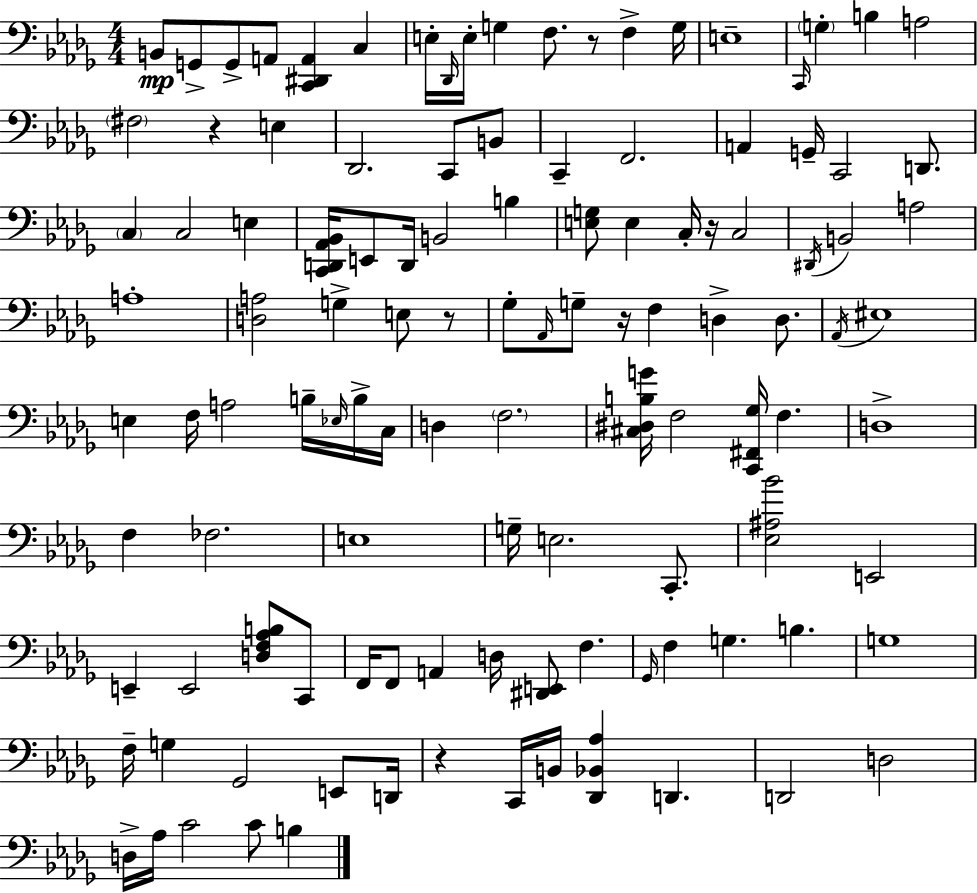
B2/e G2/e G2/e A2/e [C2,D#2,A2]/q C3/q E3/s {Db2/s} E3/s G3/q F3/e. R/e F3/q G3/s E3/w {C2/s} G3/q B3/q A3/h F#3/h R/q E3/q Db2/h. C2/e B2/e C2/q F2/h. A2/q G2/s C2/h D2/e. C3/q C3/h E3/q [C2,D2,Ab2,Bb2]/s E2/e D2/s B2/h B3/q [E3,G3]/e E3/q C3/s R/s C3/h {D#2/s} B2/h A3/h A3/w [D3,A3]/h G3/q E3/e R/e Gb3/e {Ab2/s} G3/e R/s F3/q D3/q D3/e. {Ab2/s} E#3/w E3/q F3/s A3/h B3/s {Eb3/s} B3/s C3/s D3/q F3/h. [C#3,D#3,B3,G4]/s F3/h [C2,F#2,Gb3]/s F3/q. D3/w F3/q Fb3/h. E3/w G3/s E3/h. C2/e. [Eb3,A#3,Bb4]/h E2/h E2/q E2/h [D3,F3,Ab3,B3]/e C2/e F2/s F2/e A2/q D3/s [D#2,E2]/e F3/q. {Gb2/s} F3/q G3/q. B3/q. G3/w F3/s G3/q Gb2/h E2/e D2/s R/q C2/s B2/s [Db2,Bb2,Ab3]/q D2/q. D2/h D3/h D3/s Ab3/s C4/h C4/e B3/q